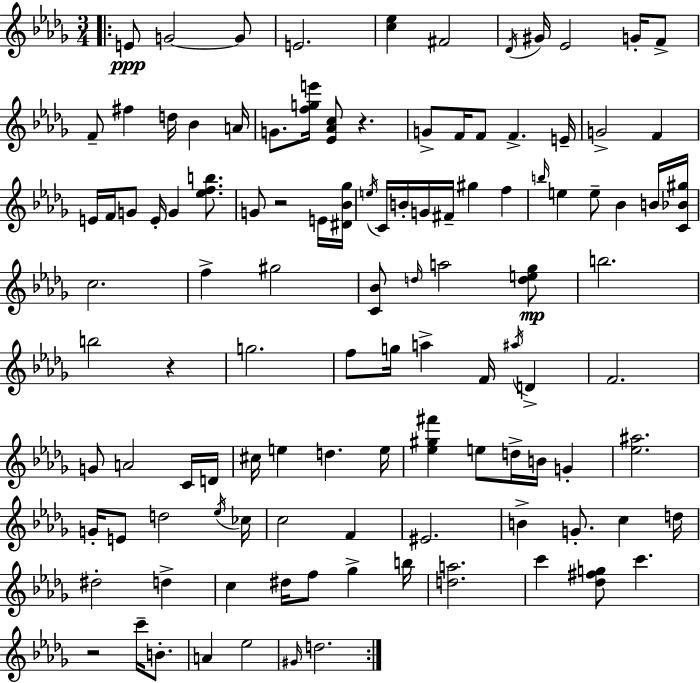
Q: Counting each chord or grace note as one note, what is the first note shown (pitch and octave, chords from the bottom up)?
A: E4